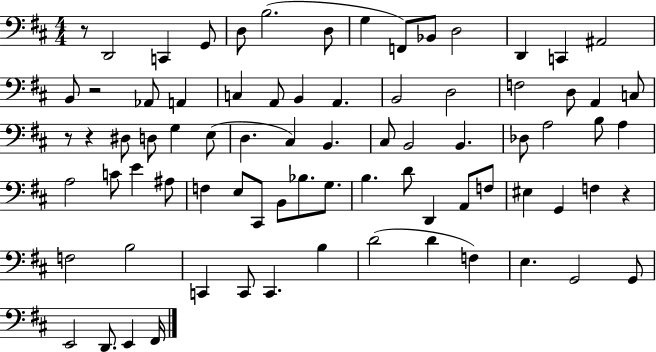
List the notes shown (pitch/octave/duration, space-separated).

R/e D2/h C2/q G2/e D3/e B3/h. D3/e G3/q F2/e Bb2/e D3/h D2/q C2/q A#2/h B2/e R/h Ab2/e A2/q C3/q A2/e B2/q A2/q. B2/h D3/h F3/h D3/e A2/q C3/e R/e R/q D#3/e D3/e G3/q E3/e D3/q. C#3/q B2/q. C#3/e B2/h B2/q. Db3/e A3/h B3/e A3/q A3/h C4/e E4/q A#3/e F3/q E3/e C#2/e B2/e Bb3/e. G3/e. B3/q. D4/e D2/q A2/e F3/e E#3/q G2/q F3/q R/q F3/h B3/h C2/q C2/e C2/q. B3/q D4/h D4/q F3/q E3/q. G2/h G2/e E2/h D2/e. E2/q F#2/s